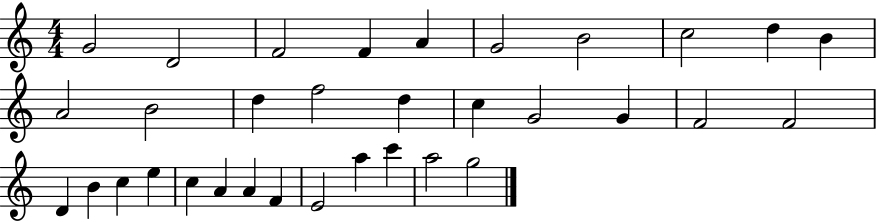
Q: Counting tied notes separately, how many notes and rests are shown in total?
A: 33